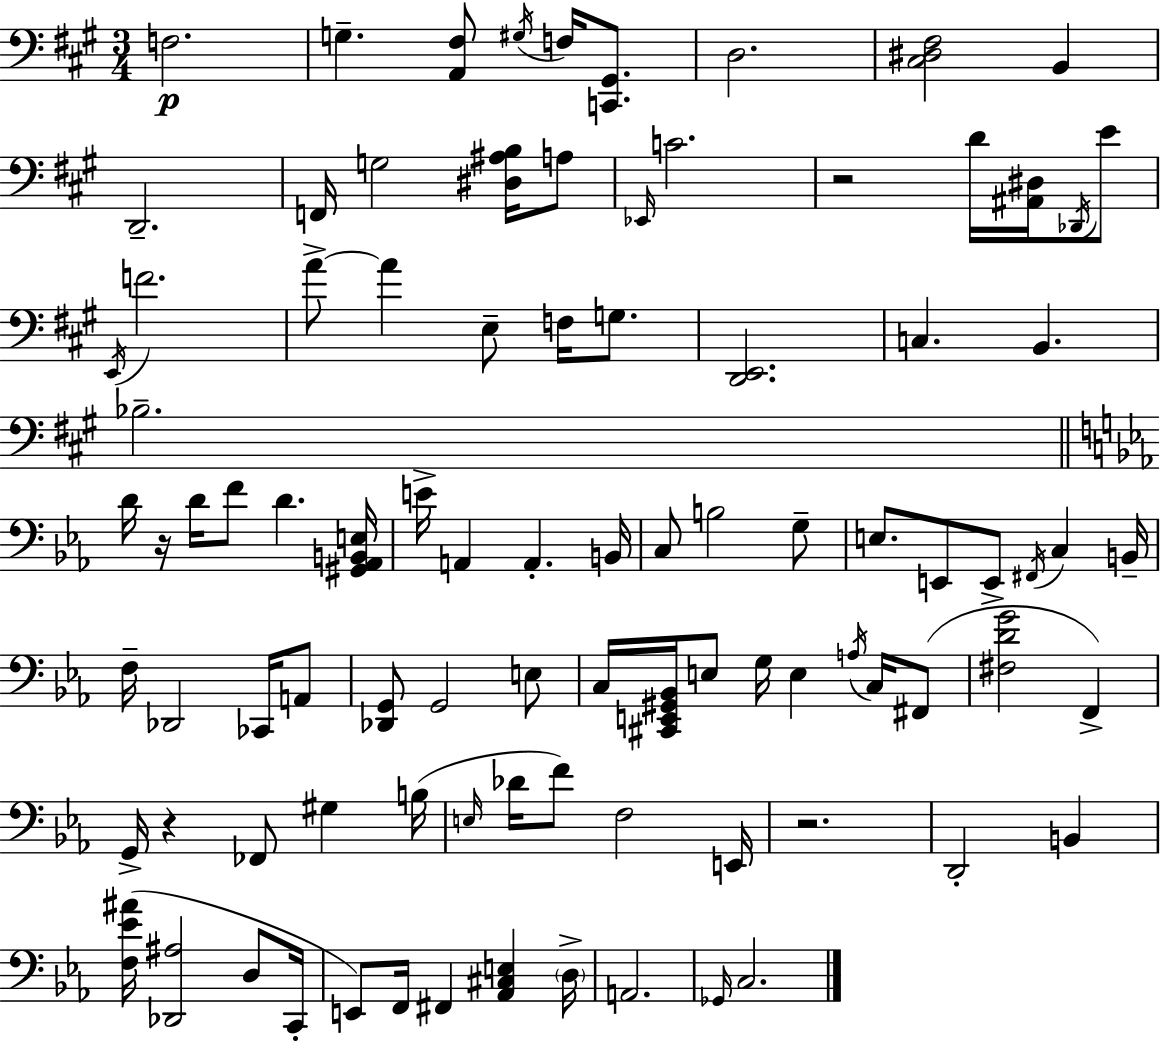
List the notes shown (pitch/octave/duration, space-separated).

F3/h. G3/q. [A2,F#3]/e {G#3/s} F3/s [C2,G#2]/e. D3/h. [C#3,D#3,F#3]/h B2/q D2/h. F2/s G3/h [D#3,A#3,B3]/s A3/e {Eb2/s} C4/h. R/h D4/s [A#2,D#3]/s {Db2/s} E4/e {E2/s} F4/h. A4/e A4/q E3/e F3/s G3/e. [D2,E2]/h. C3/q. B2/q. Bb3/h. D4/s R/s D4/s F4/e D4/q. [G#2,Ab2,B2,E3]/s E4/s A2/q A2/q. B2/s C3/e B3/h G3/e E3/e. E2/e E2/e {F#2/s} C3/q B2/s F3/s Db2/h Cb2/s A2/e [Db2,G2]/e G2/h E3/e C3/s [C#2,E2,G#2,Bb2]/s E3/e G3/s E3/q {A3/s} C3/s F#2/e [F#3,D4,G4]/h F2/q G2/s R/q Fb2/e G#3/q B3/s {E3/s} Db4/s F4/e F3/h E2/s R/h. D2/h B2/q [F3,Eb4,A#4]/s [Db2,A#3]/h D3/e C2/s E2/e F2/s F#2/q [Ab2,C#3,E3]/q D3/s A2/h. {Gb2/s} C3/h.